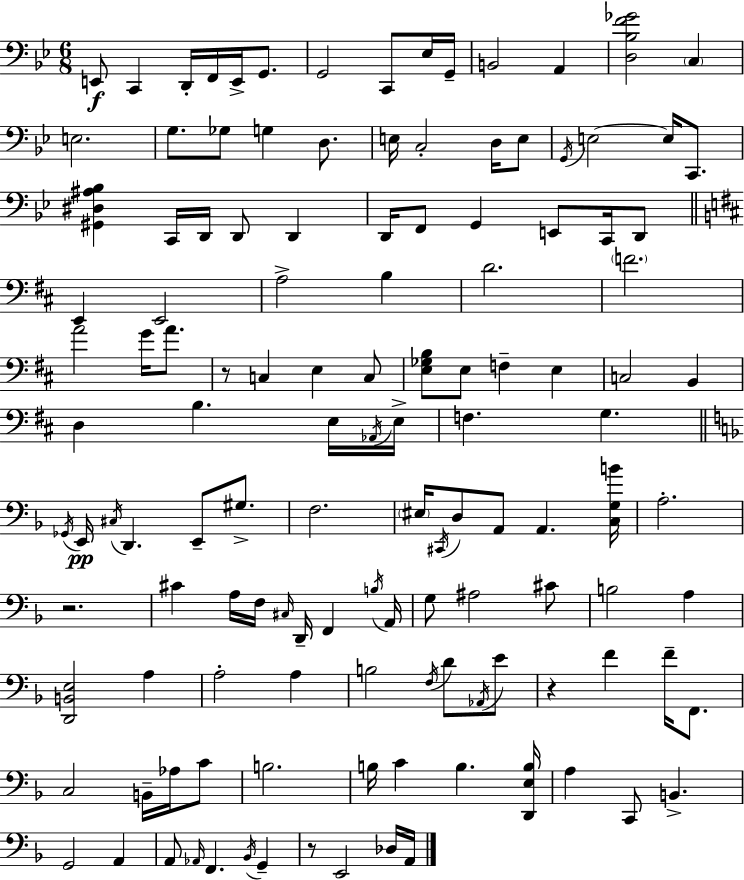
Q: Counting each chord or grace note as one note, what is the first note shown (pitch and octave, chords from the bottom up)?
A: E2